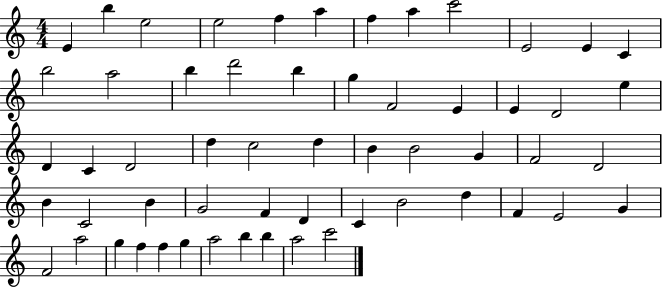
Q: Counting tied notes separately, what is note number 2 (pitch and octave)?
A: B5